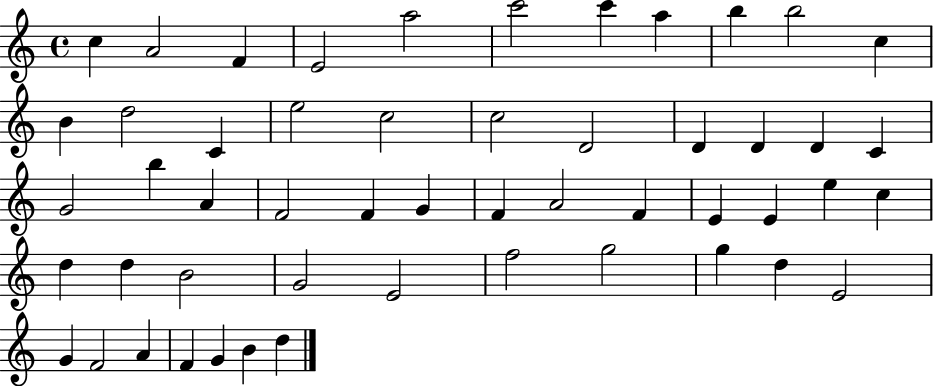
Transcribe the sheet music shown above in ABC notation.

X:1
T:
M:C
L:1/8
K:C
c2 A4 F2 | E4 a4 | c'4 c'2 a2 | b2 b4 c2 |
B2 d4 C2 | e4 c4 | c4 D4 | D2 D2 D2 C2 |
G4 b2 A2 | F4 F2 G2 | F2 A4 F2 | E2 E2 e2 c2 |
d2 d2 B4 | G4 E4 | f4 g4 | g2 d2 E4 |
G2 F4 A2 | F2 G2 B2 d2 |]